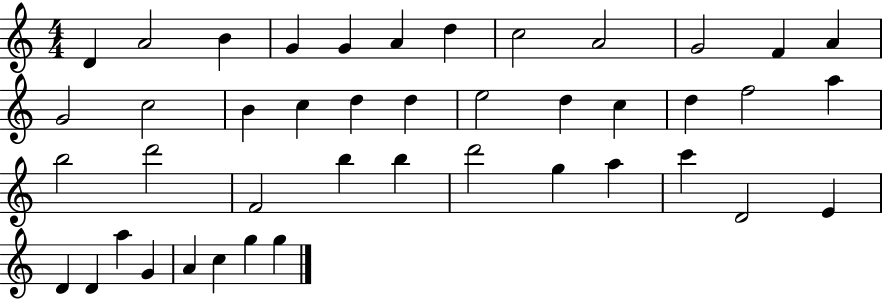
{
  \clef treble
  \numericTimeSignature
  \time 4/4
  \key c \major
  d'4 a'2 b'4 | g'4 g'4 a'4 d''4 | c''2 a'2 | g'2 f'4 a'4 | \break g'2 c''2 | b'4 c''4 d''4 d''4 | e''2 d''4 c''4 | d''4 f''2 a''4 | \break b''2 d'''2 | f'2 b''4 b''4 | d'''2 g''4 a''4 | c'''4 d'2 e'4 | \break d'4 d'4 a''4 g'4 | a'4 c''4 g''4 g''4 | \bar "|."
}